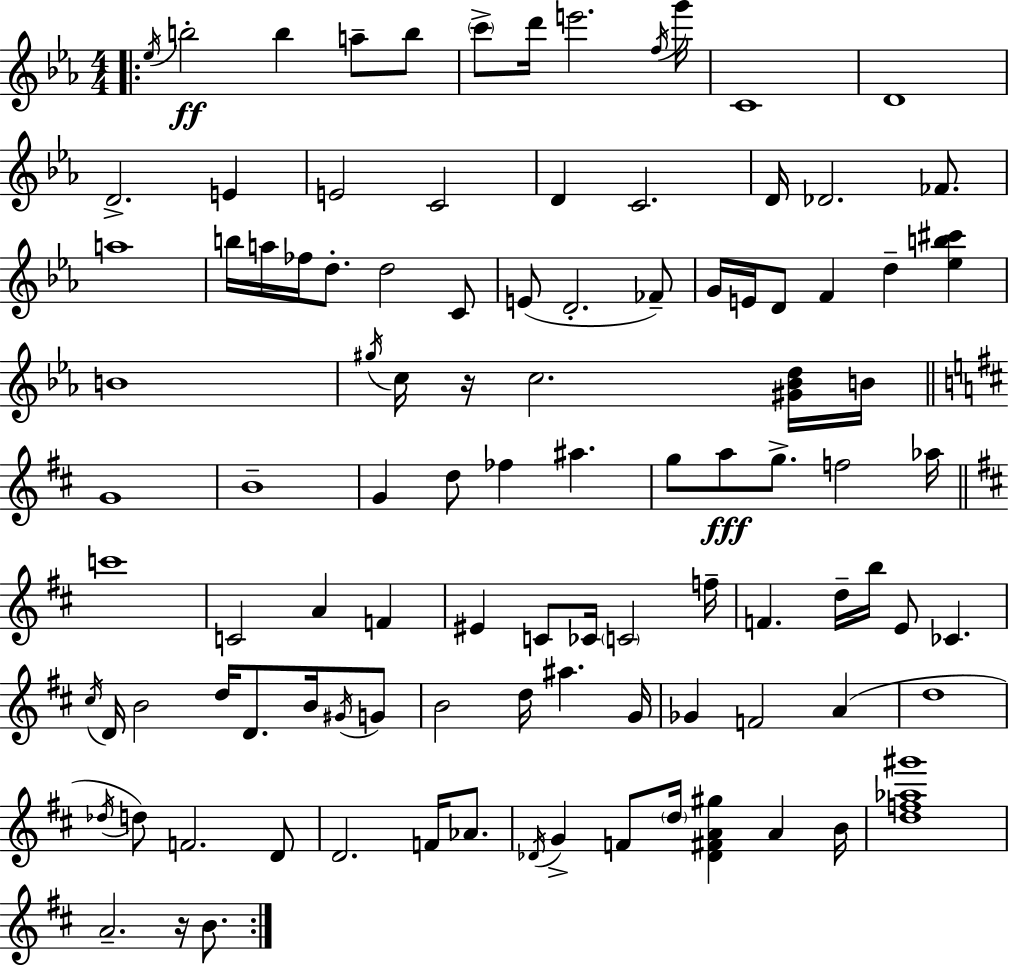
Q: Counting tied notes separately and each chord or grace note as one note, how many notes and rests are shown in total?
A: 103